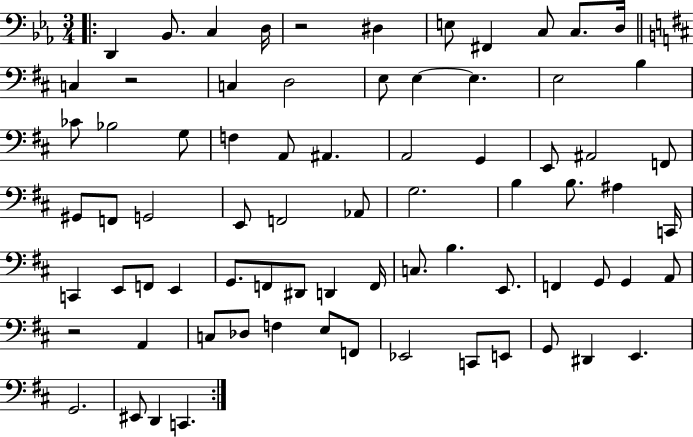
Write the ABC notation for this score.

X:1
T:
M:3/4
L:1/8
K:Eb clef=bass
|: D,,2 B,,3/2 C,2 D,/2 | z4 ^D,2 | =E, ^F,,2 C, C,3/2 D,/2 ||
K:D clef=bass
=C,2 z4 | =C,2 D,4 | E, E,2- E,3 | E,4 B,2 |
_C _B,4 G, | =F,2 A,, ^A,,3 | A,,4 G,,2 | E,, ^A,,4 =F,, |
^G,, =F,, =G,,4 | E,, =F,,4 _A,, | G,6 | B,2 B,3/2 ^A,2 =C,,/2 |
=C,,2 E,, =F,, E,,2 | G,,3/2 =F,, ^D,, =D,,2 =F,,/2 | =C,3/2 B,3 E,,3/2 | =F,,2 G,, G,,2 A,, |
z4 A,,2 | =C, _D, =F,2 E, =F,, | _E,,4 =C,, =E,, | G,, ^D,,2 E,,3 |
G,,6 | ^E,, D,,2 =C,,3 :|